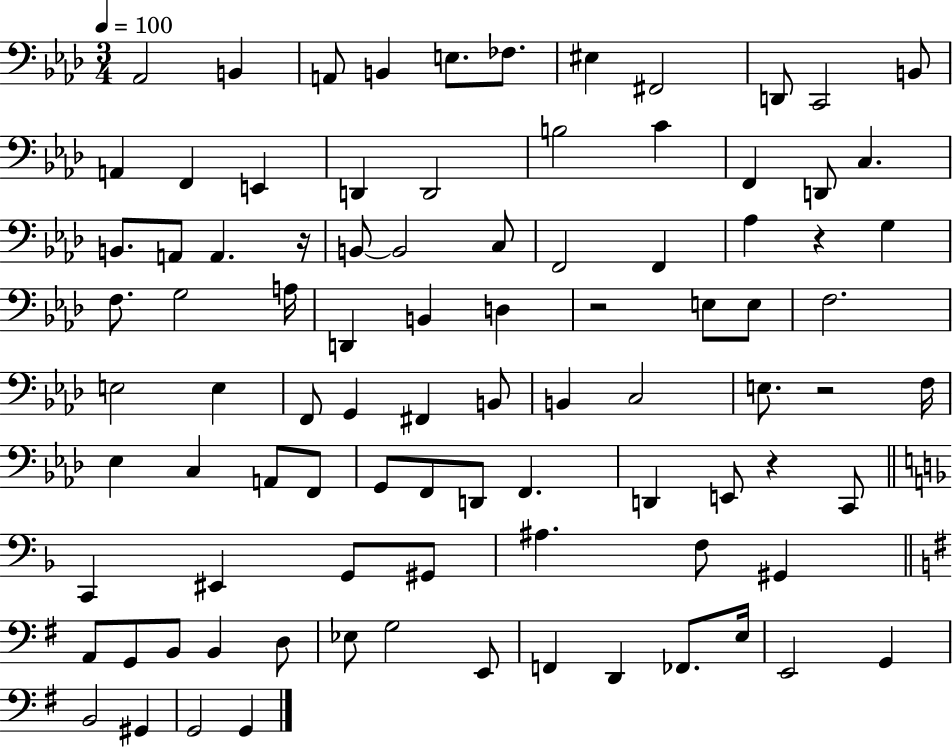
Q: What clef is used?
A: bass